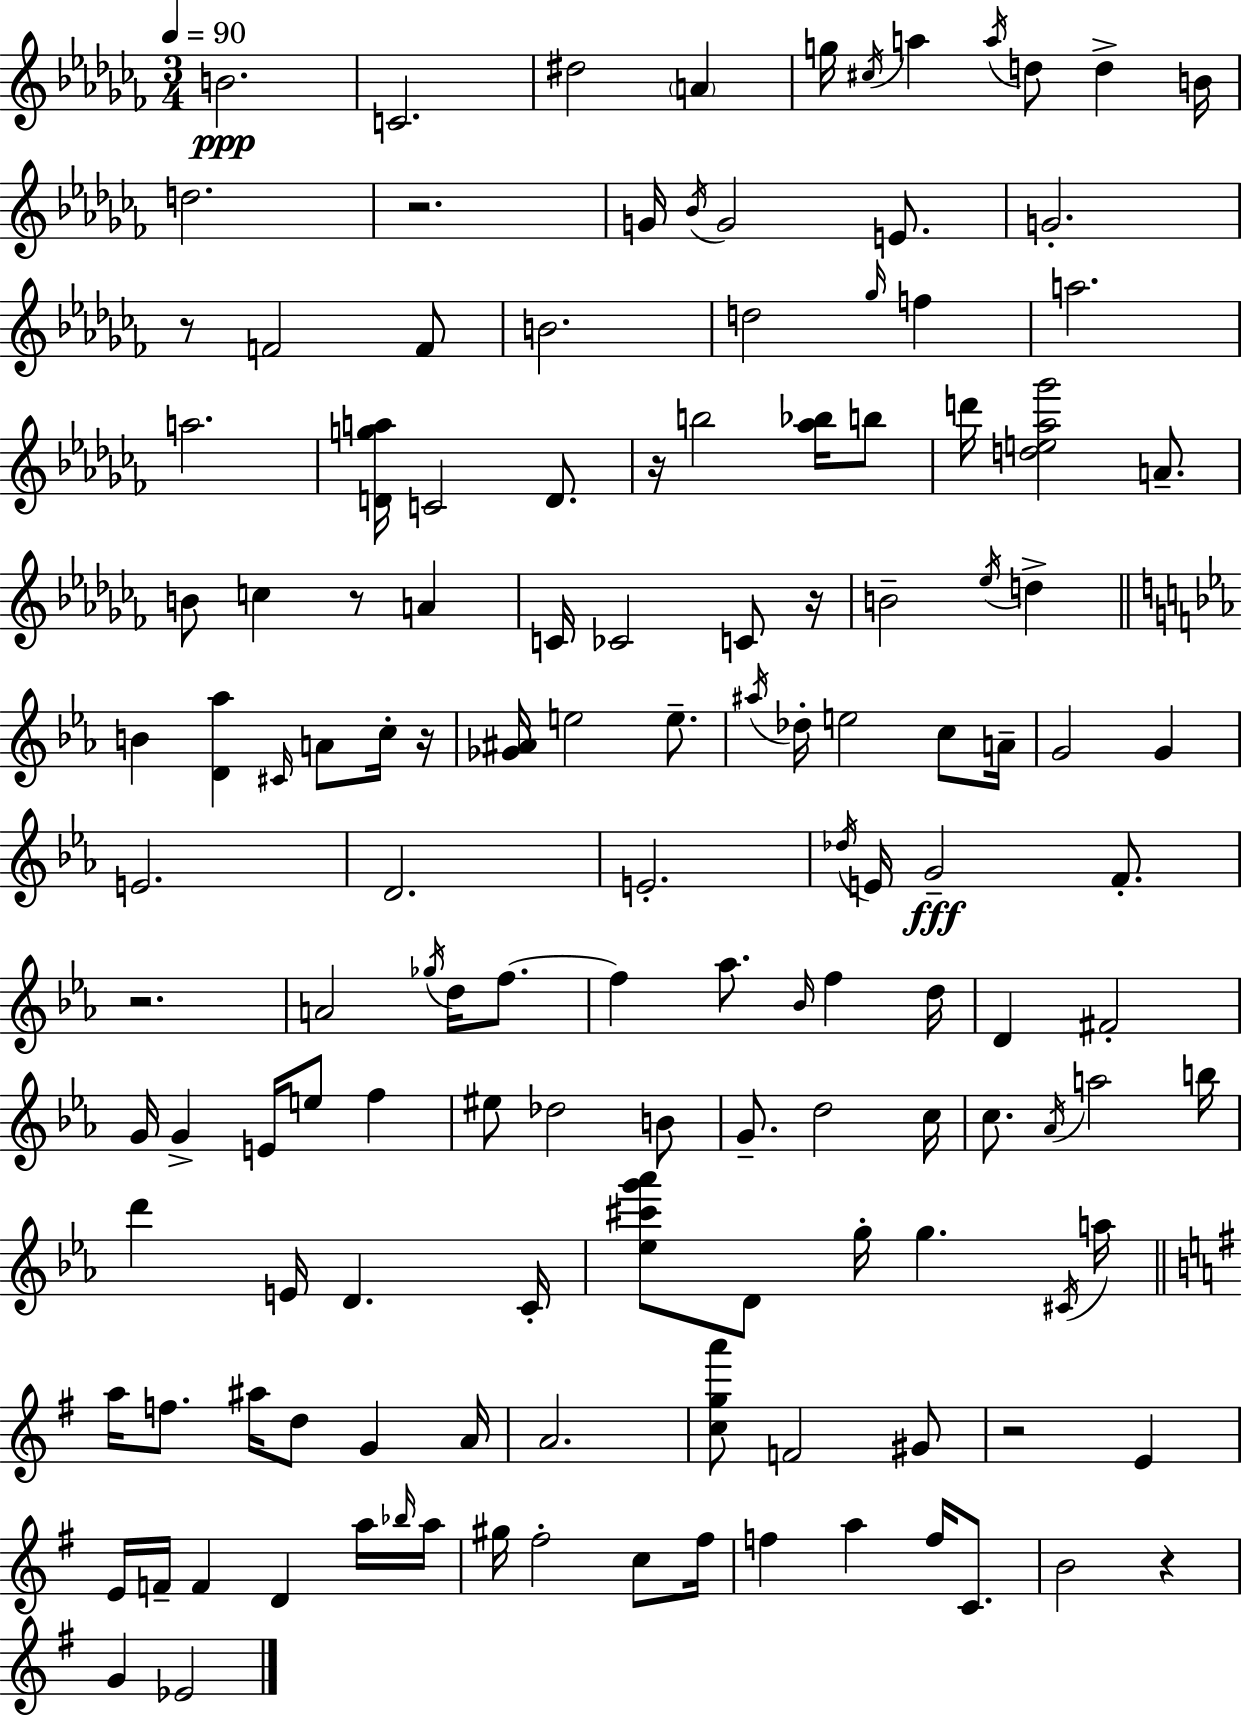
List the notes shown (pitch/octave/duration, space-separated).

B4/h. C4/h. D#5/h A4/q G5/s {C#5/s} A5/q {A5/s} D5/e D5/q B4/s D5/h. R/h. G4/s {Bb4/s} G4/h E4/e. G4/h. R/e F4/h F4/e B4/h. D5/h {Gb5/s} F5/q A5/h. A5/h. [D4,G5,A5]/s C4/h D4/e. R/s B5/h [Ab5,Bb5]/s B5/e D6/s [D5,E5,Ab5,Gb6]/h A4/e. B4/e C5/q R/e A4/q C4/s Cb4/h C4/e R/s B4/h {Eb5/s} D5/q B4/q [D4,Ab5]/q {C#4/s} A4/e C5/s R/s [Gb4,A#4]/s E5/h E5/e. {A#5/s} Db5/s E5/h C5/e A4/s G4/h G4/q E4/h. D4/h. E4/h. {Db5/s} E4/s G4/h F4/e. R/h. A4/h {Gb5/s} D5/s F5/e. F5/q Ab5/e. {Bb4/s} F5/q D5/s D4/q F#4/h G4/s G4/q E4/s E5/e F5/q E#5/e Db5/h B4/e G4/e. D5/h C5/s C5/e. {Ab4/s} A5/h B5/s D6/q E4/s D4/q. C4/s [Eb5,C#6,G6,Ab6]/e D4/e G5/s G5/q. {C#4/s} A5/s A5/s F5/e. A#5/s D5/e G4/q A4/s A4/h. [C5,G5,A6]/e F4/h G#4/e R/h E4/q E4/s F4/s F4/q D4/q A5/s {Bb5/s} A5/s G#5/s F#5/h C5/e F#5/s F5/q A5/q F5/s C4/e. B4/h R/q G4/q Eb4/h